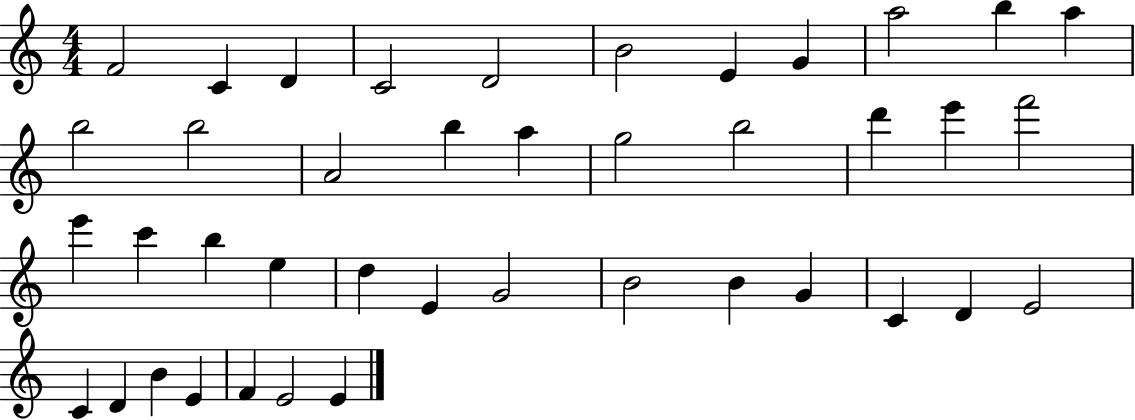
X:1
T:
M:4/4
L:1/8
K:C
F4 C2 D2 | C4 D4 | B4 E2 G2 | a4 b2 a2 |
b4 b4 | A4 b2 a2 | g4 b4 | d'2 e'2 f'4 |
e'2 c'2 b2 e2 | d2 E2 G4 | B4 B2 G2 | C2 D2 E4 |
C2 D2 B2 E2 | F2 E4 E2 |]